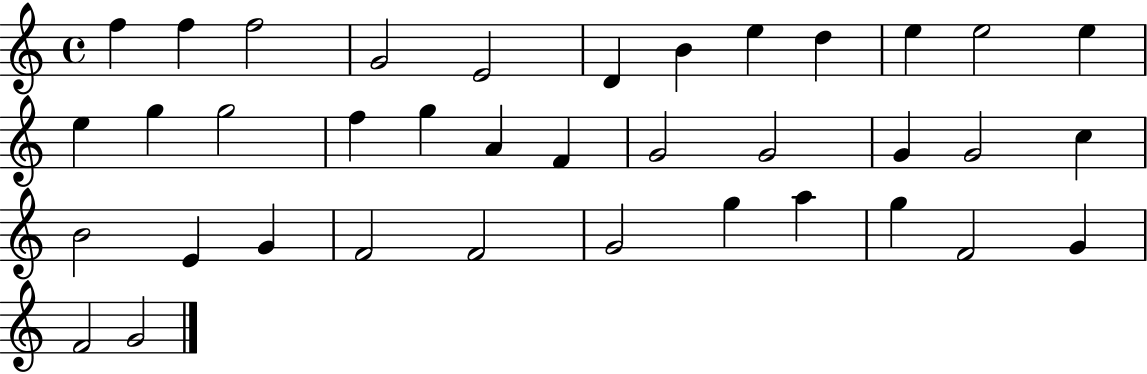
{
  \clef treble
  \time 4/4
  \defaultTimeSignature
  \key c \major
  f''4 f''4 f''2 | g'2 e'2 | d'4 b'4 e''4 d''4 | e''4 e''2 e''4 | \break e''4 g''4 g''2 | f''4 g''4 a'4 f'4 | g'2 g'2 | g'4 g'2 c''4 | \break b'2 e'4 g'4 | f'2 f'2 | g'2 g''4 a''4 | g''4 f'2 g'4 | \break f'2 g'2 | \bar "|."
}